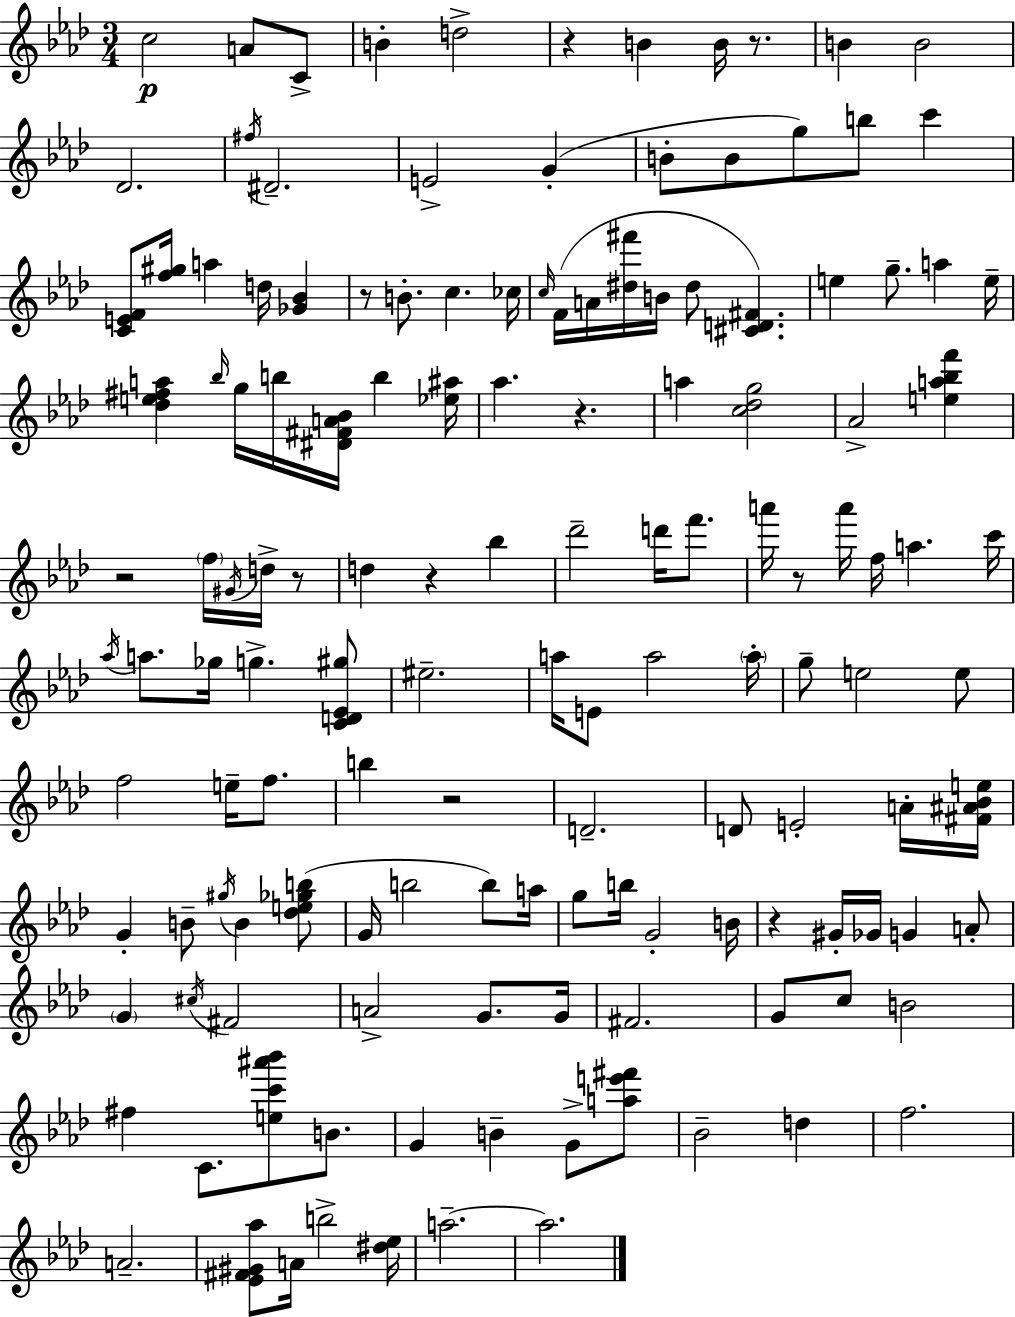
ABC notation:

X:1
T:
M:3/4
L:1/8
K:Ab
!p!c4 =A !accent!C | .=B2 !accent!=d4 | z2 =B2 =B/2 z3/2 | =B2 =B4 |
D6 | {/^f/2} !tenuto!^D6 | !accent!=E4 (.G2 | .=B =B g) =b c'2 |
[C=EF] [f^g]/2 =a2 =d/2 [_GB]2 | z .=B3/2 c3 _c/2 | {c/2} (F/2 =A/2 [^d^f']/2 =B/2 ^d [^C=D^F]3) | =e2 !tenuto!g3/2 =a2 !tenuto!=e/2 |
[d=e^f=a]2 {b/2} g/2 =b/2 [^D^F=A_B]/2 =b2 [_e^a]/2 | a3 z3 | =a2 [cdg]4 | !accent!A4 [=e=abf']2 |
z4 f/2 {/^G/2} !accent!=d/2 z | =d2 z2 b2 | !tenuto!d'4 =d'/2 f'3/2 | =a'/2 z =a'/2 f/2 =a3 c'/2 |
{/a/2} =a3/2 _g/2 !accent!=g3 [C=DE^g] | !tenuto!^e6 | =a/2 =E =a4 .=a/2 | !tenuto!g =e4 =e |
f4 !tenuto!=e/2 f3/2 | =b2 z4 | !tenuto!=D6 | =D .=E4 .=A/2 [^F^AB=e]/2 |
.G2 !tenuto!=B {/^g/2} =B2 ([d=e_g=b] | G/2 =b4 =b) =a/2 | g =b/2 .G4 =B/2 | z2 .^G/2 _G/2 =G2 .=A |
G2 {/^c/2} ^F4 | !accent!=A4 G3/2 G/2 | ^F6 | G c =B4 |
^f2 C3/2 [=ec'^a'b'] =B3/2 | G2 !tenuto!=B2 !accent!G [=a=e'^f'] | !tenuto!B4 =d2 | f6 |
!tenuto!=A6 | [E^F^Ga] =A/2 !accent!=b4 [^de]/2 | !tenuto!=a6- | =a6 |]